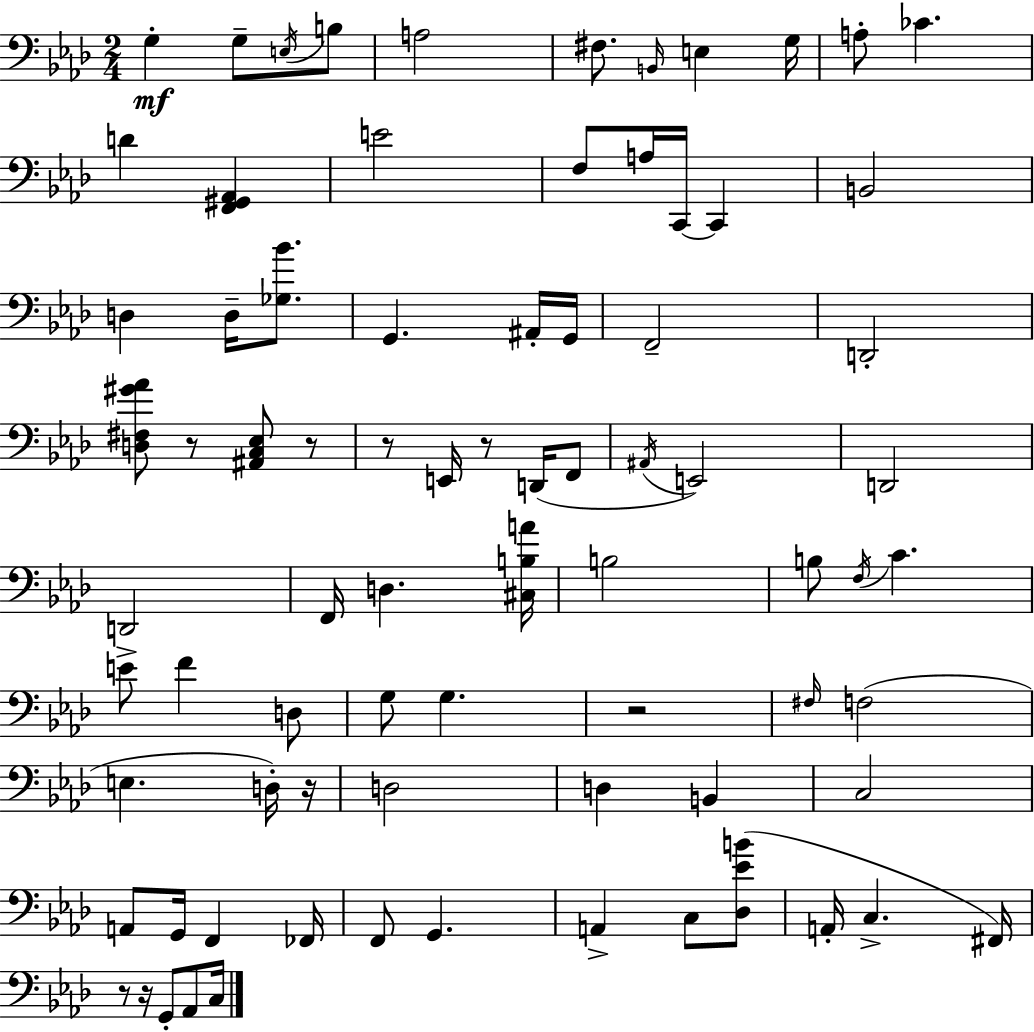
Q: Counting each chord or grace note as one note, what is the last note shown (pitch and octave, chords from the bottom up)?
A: C3